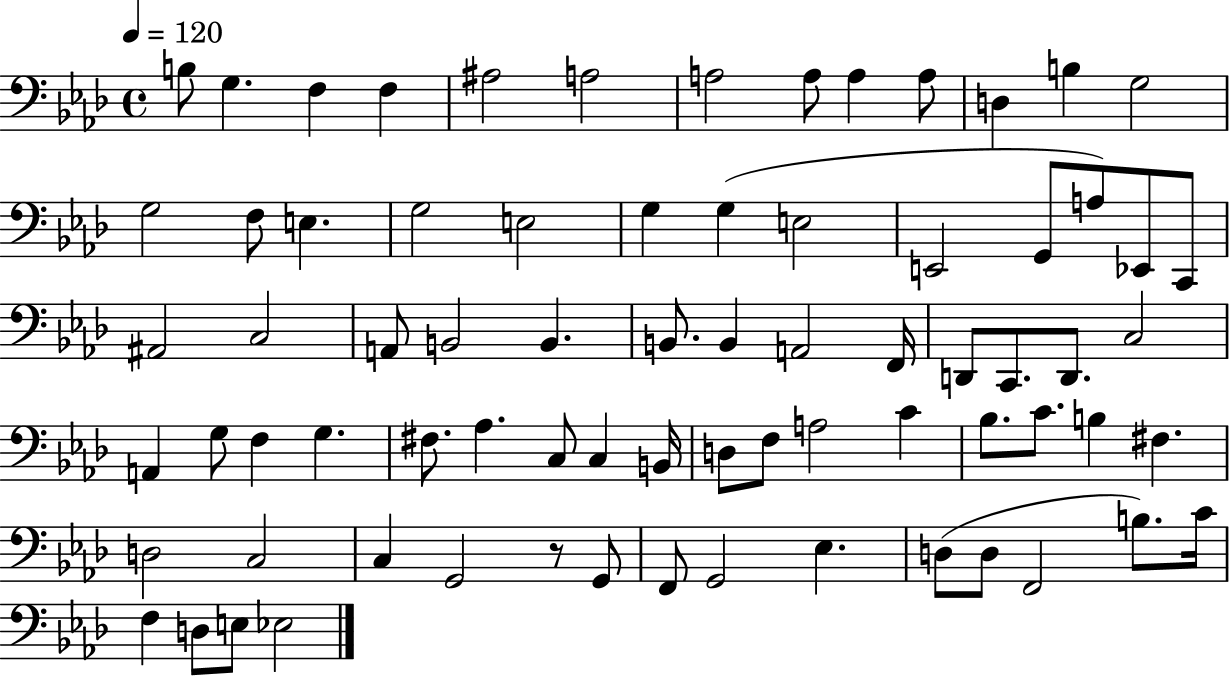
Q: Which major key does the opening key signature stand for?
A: Ab major